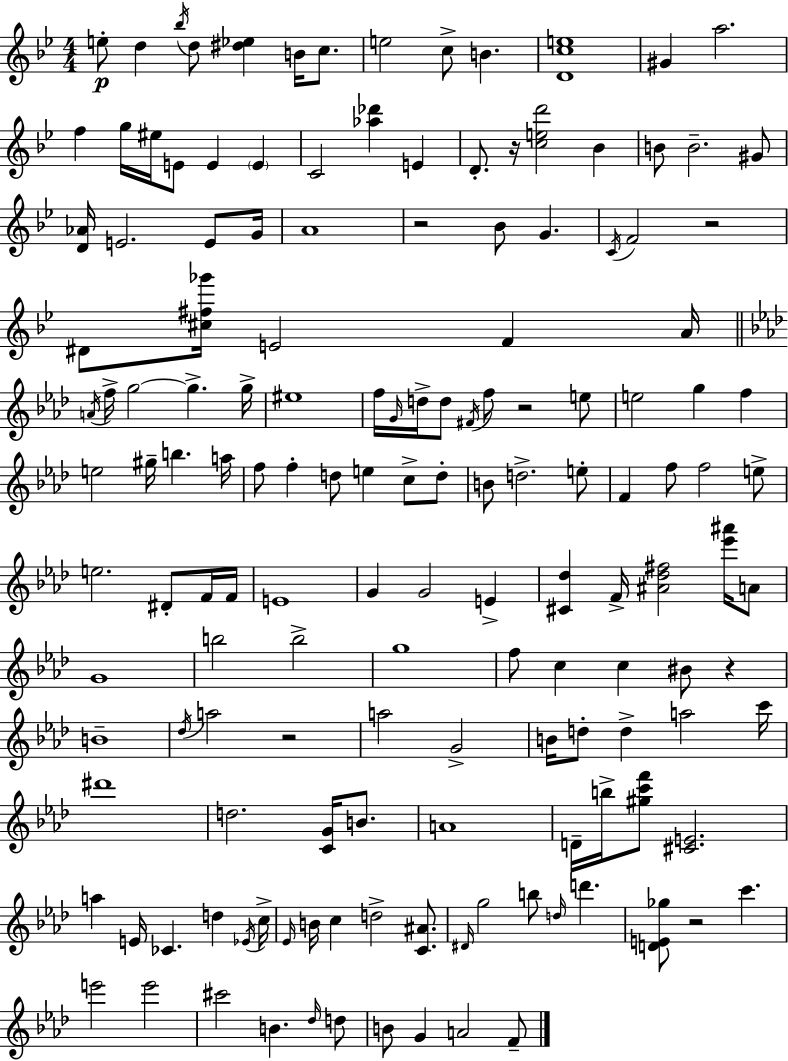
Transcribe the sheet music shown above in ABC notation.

X:1
T:
M:4/4
L:1/8
K:Gm
!p!.=e d2 {/b/2} d [^d_e]2 =B/2 c3/2 | =e4 !accent!c =B3 | [Dc=e]8 | ^G2 a6 |
f2 g/2 ^e/2 =E =E2 =E2 | C4 [_a_d']2 =E2 | .D3/2 z/2 [c=ed']4 B2 | =B !tenuto!=B6 ^G |
[D_A]/2 =E6 =E G/2 | A8 | z4 B G3 | {/C/2} F4 z4 |
^D [^c^f_g']/2 =E4 =F2 A/2 ||
K:Ab
{/=A/2} !accent!f/2 g4- !accent!g3 !accent!g/2 | ^e8 | f/2 {G/2} !accent!=d/2 =d {/^F/2} =f z4 =e | =e4 g2 f2 |
=e4 !tenuto!^g/2 =b3 =a/2 | f .f2 =d =e2 !accent!c .=d | =B !accent!=d6 .=e | F2 f f4 !accent!=e |
=e6 .^D F/2 F/2 | =E8 | G2 G4 !accent!=E2 | [^Cd]2 !accent!F/2 [^Ad^f]4 [e'^a']/2 =A |
G8 | =b4 !accent!=b4 | g8 | f c2 c2 ^B z2 |
!tenuto!=B8 | {/d/2} =a4 z4 | =a4 !accent!G4 | =B/2 .=d !accent!=d2 =a4 c'/2 |
^d'8 | =d6 [CG]/2 =B3/2 | =A8 | !tenuto!=D/2 !accent!=b/2 [^gc'f'] [^C=E]6 |
=a2 =E/2 _C3 =d2 {/_E/2} !accent!=c/2 | {E/2} =B/2 c2 !accent!=d4 [C^A]3/2 | {^D/2} g4 =b {=d/2} =d'3 | [=D=E_g] z4 c'3 |
=e'4 =e'4 | ^c'4 =B3 {d/2} =d | =B G2 =A4 !tenuto!F |]